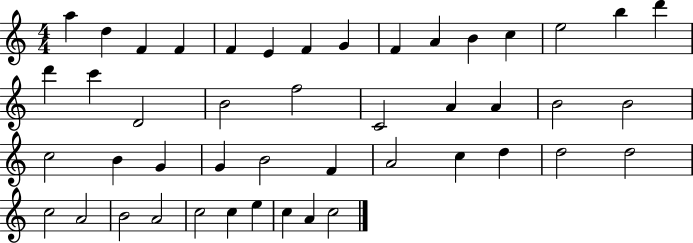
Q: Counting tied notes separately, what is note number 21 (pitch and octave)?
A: C4